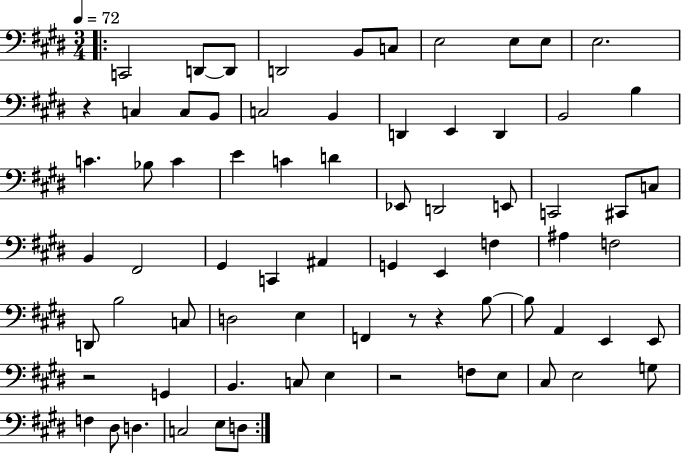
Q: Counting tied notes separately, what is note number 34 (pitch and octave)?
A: F#2